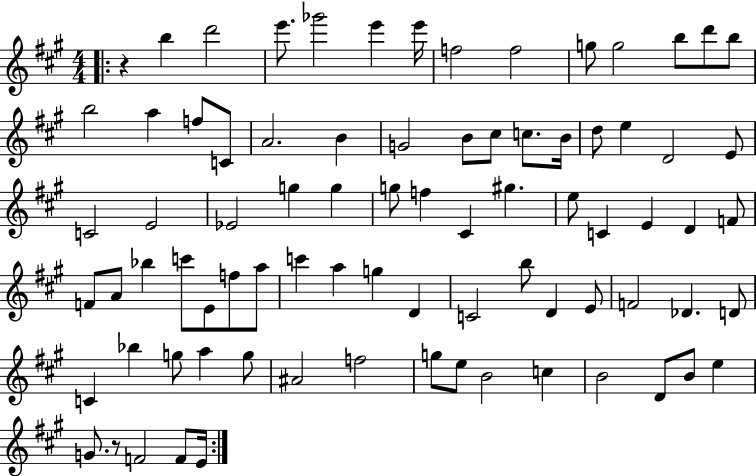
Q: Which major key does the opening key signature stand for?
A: A major